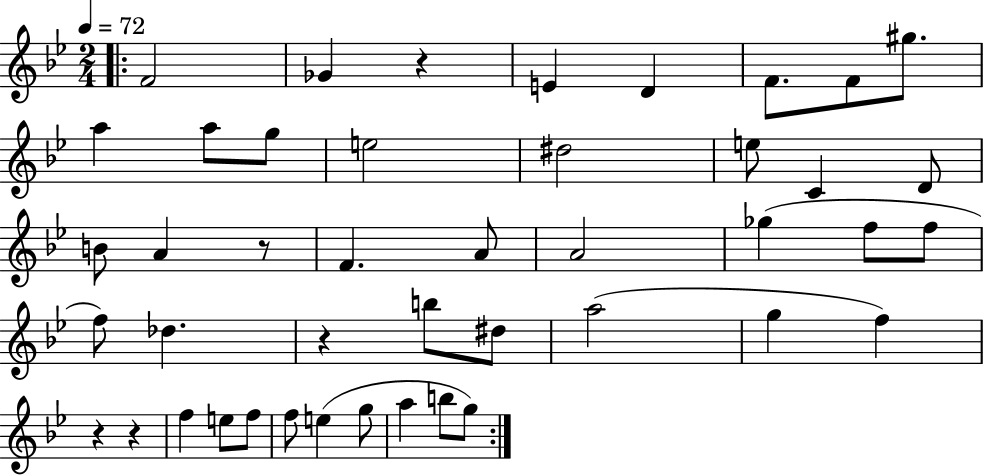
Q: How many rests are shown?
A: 5